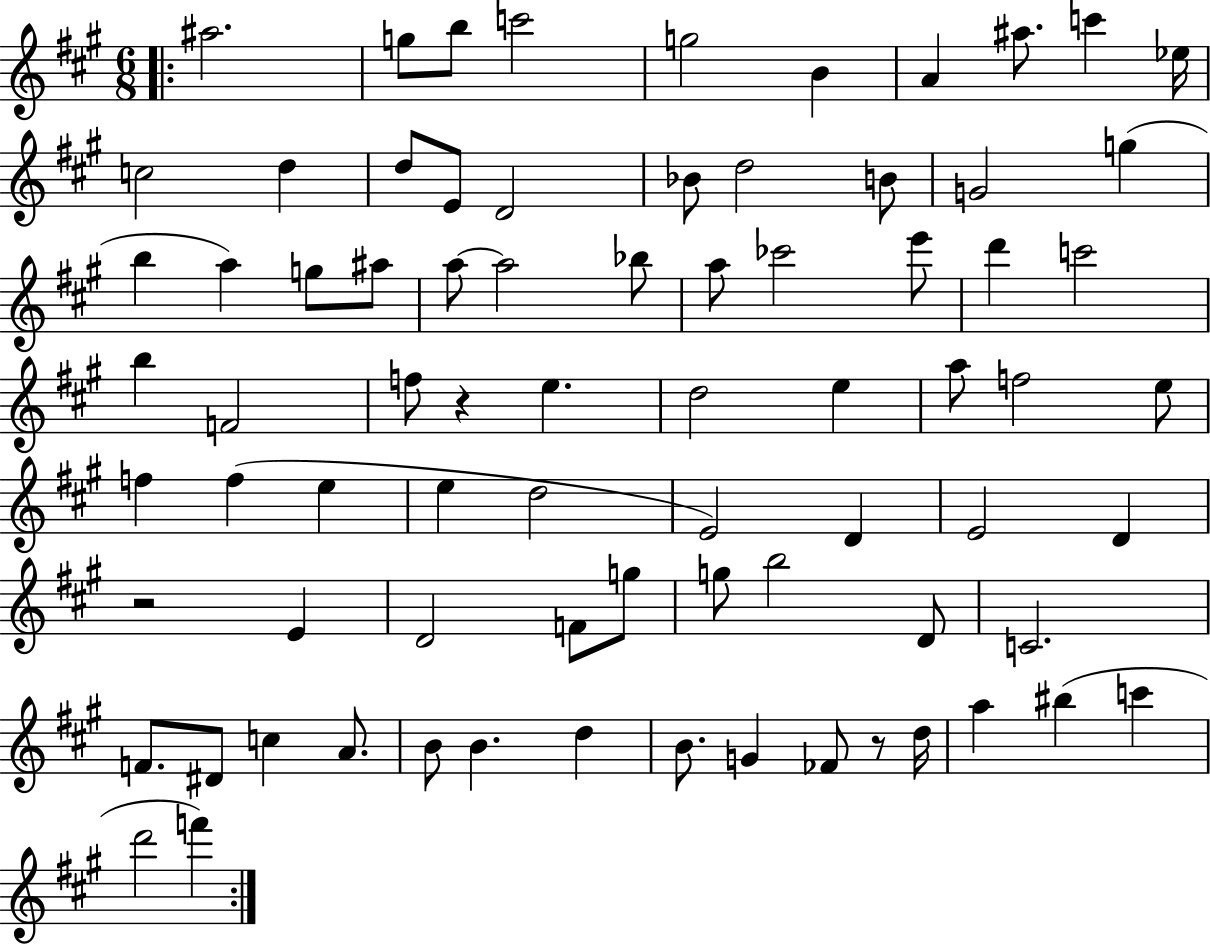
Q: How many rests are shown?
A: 3